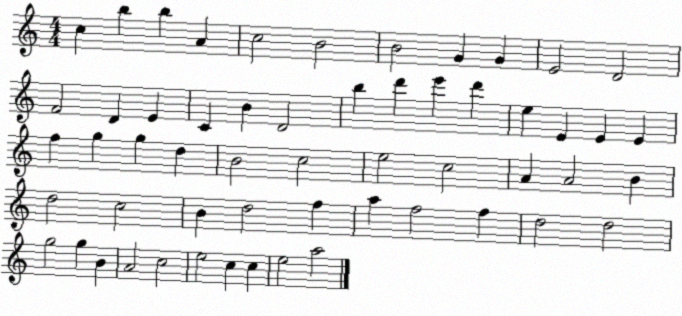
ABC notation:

X:1
T:
M:4/4
L:1/8
K:C
c2 b2 b2 A2 | c4 B4 | B4 G2 G2 | E4 D4 |
F4 D2 E2 | C2 B2 D4 | b2 d'2 e'2 d'2 | e2 E2 E2 E2 |
f2 g2 g2 d2 | B4 c4 | e4 c4 | A2 A4 B2 |
d4 c4 | B2 d4 f2 | a2 f4 f2 | d4 d4 |
g4 g2 B2 | A4 c4 | e4 c2 c2 | e4 a4 |]